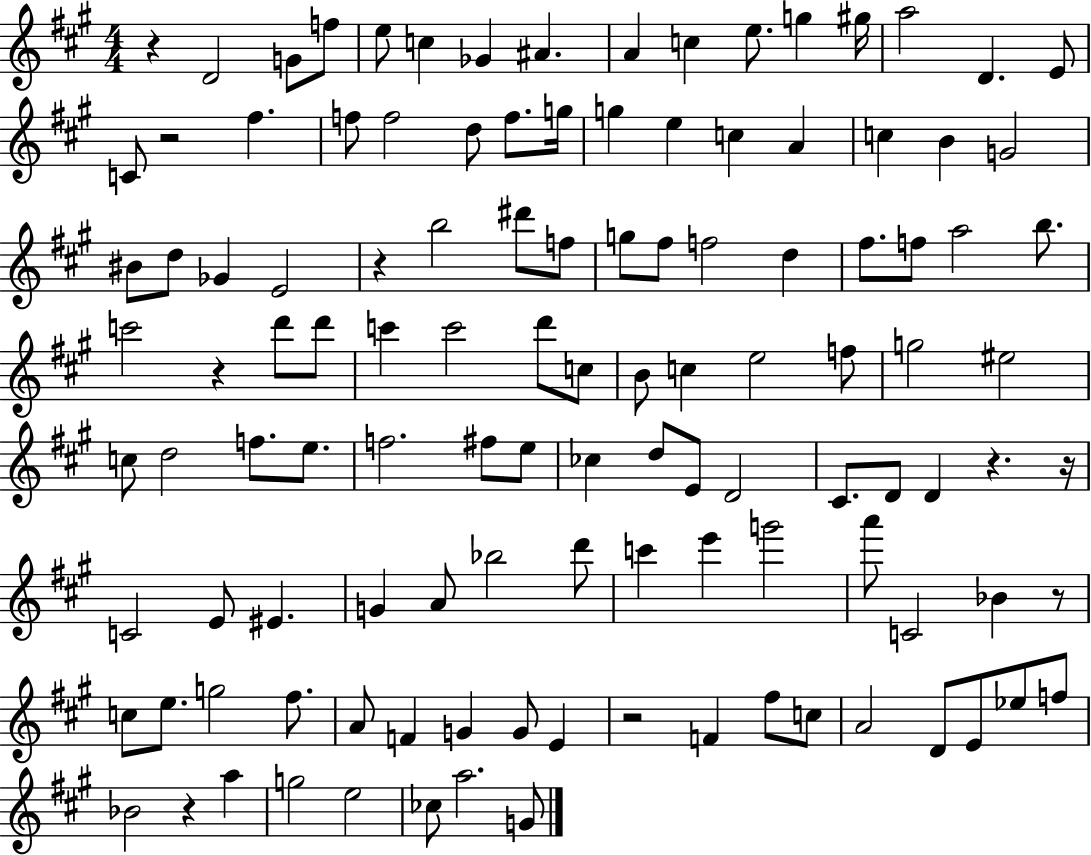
X:1
T:
M:4/4
L:1/8
K:A
z2 D4 =G =f | e =c2 _G2 ^A3 | A2 =c2 e3/2 =g2 ^g/2 | a4 D3 E |
=C z4 f3 | =f =f4 d =f3/2 =g/2 | =g2 e2 =c2 A2 | =c2 B2 =G4 |
^B d _G2 E4 | z2 b4 ^d' =f | =g f =f4 d2 | f3/2 =f a4 b3/2 |
=c'4 z2 d' d' | =c'2 =c'4 d' =c | B =c2 e4 =f | =g4 ^e4 |
=c d4 =f3/2 e3/2 | =f6 ^f e | _c2 d E D4 | C3/2 D D2 z3 z/2 |
=C4 E ^E3 | =G2 A _b4 d' | =c'2 e'2 =g'4 | a' =C4 _B2 z |
=c e3/2 =g4 f3/2 | A =F2 =G2 =G E2 | z4 =F2 ^f =c | A4 D E _e =f |
_B4 z2 a2 | =g4 e4 | _c a6 =G |]